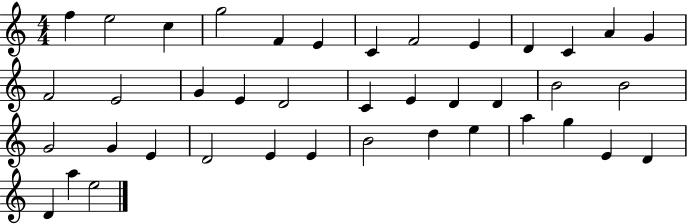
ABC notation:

X:1
T:
M:4/4
L:1/8
K:C
f2 e4 c2 | g4 F2 E2 | C2 F4 E2 | D2 C2 A2 G2 |
F4 E4 | G2 E2 D4 | C2 E2 D2 D2 | B4 B4 |
G4 G2 E2 | D4 E2 E2 | B4 d2 e2 | a2 g2 E2 D2 |
D2 a2 e4 |]